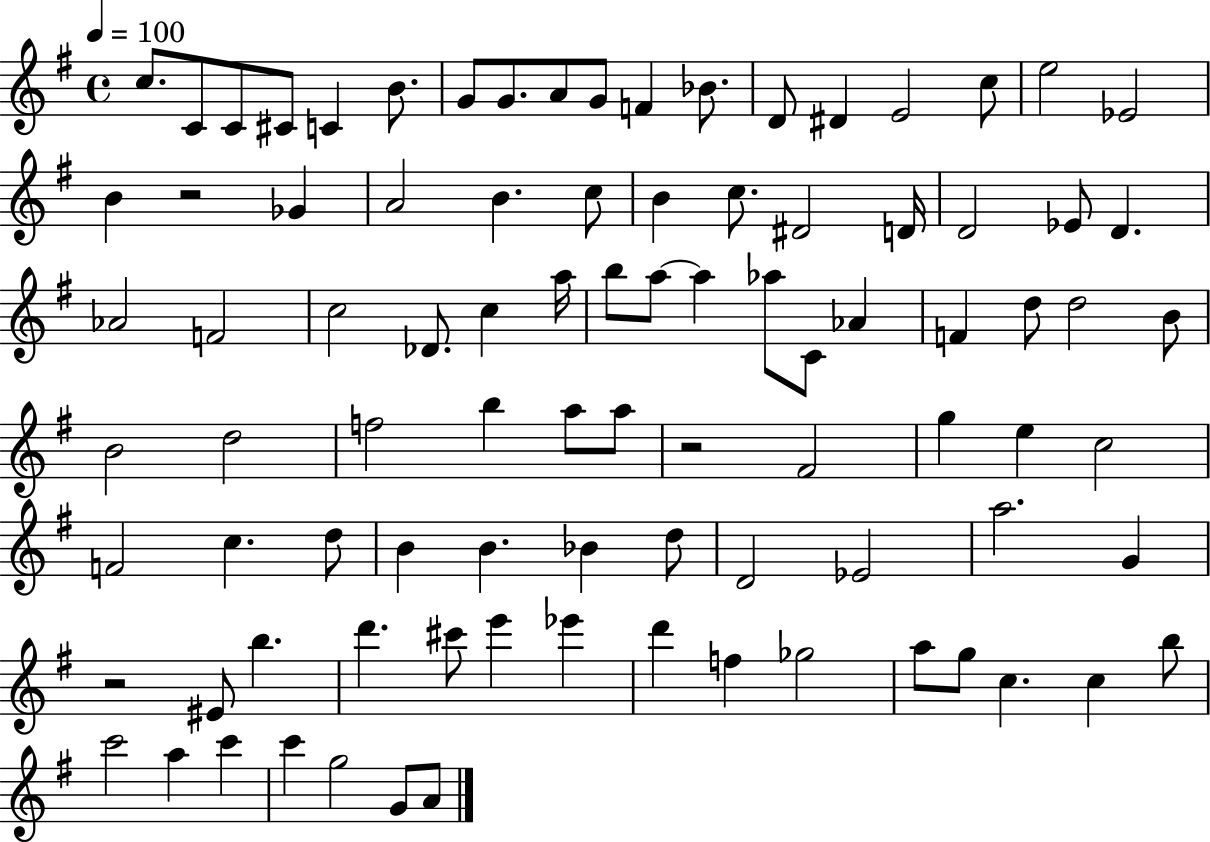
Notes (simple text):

C5/e. C4/e C4/e C#4/e C4/q B4/e. G4/e G4/e. A4/e G4/e F4/q Bb4/e. D4/e D#4/q E4/h C5/e E5/h Eb4/h B4/q R/h Gb4/q A4/h B4/q. C5/e B4/q C5/e. D#4/h D4/s D4/h Eb4/e D4/q. Ab4/h F4/h C5/h Db4/e. C5/q A5/s B5/e A5/e A5/q Ab5/e C4/e Ab4/q F4/q D5/e D5/h B4/e B4/h D5/h F5/h B5/q A5/e A5/e R/h F#4/h G5/q E5/q C5/h F4/h C5/q. D5/e B4/q B4/q. Bb4/q D5/e D4/h Eb4/h A5/h. G4/q R/h E#4/e B5/q. D6/q. C#6/e E6/q Eb6/q D6/q F5/q Gb5/h A5/e G5/e C5/q. C5/q B5/e C6/h A5/q C6/q C6/q G5/h G4/e A4/e